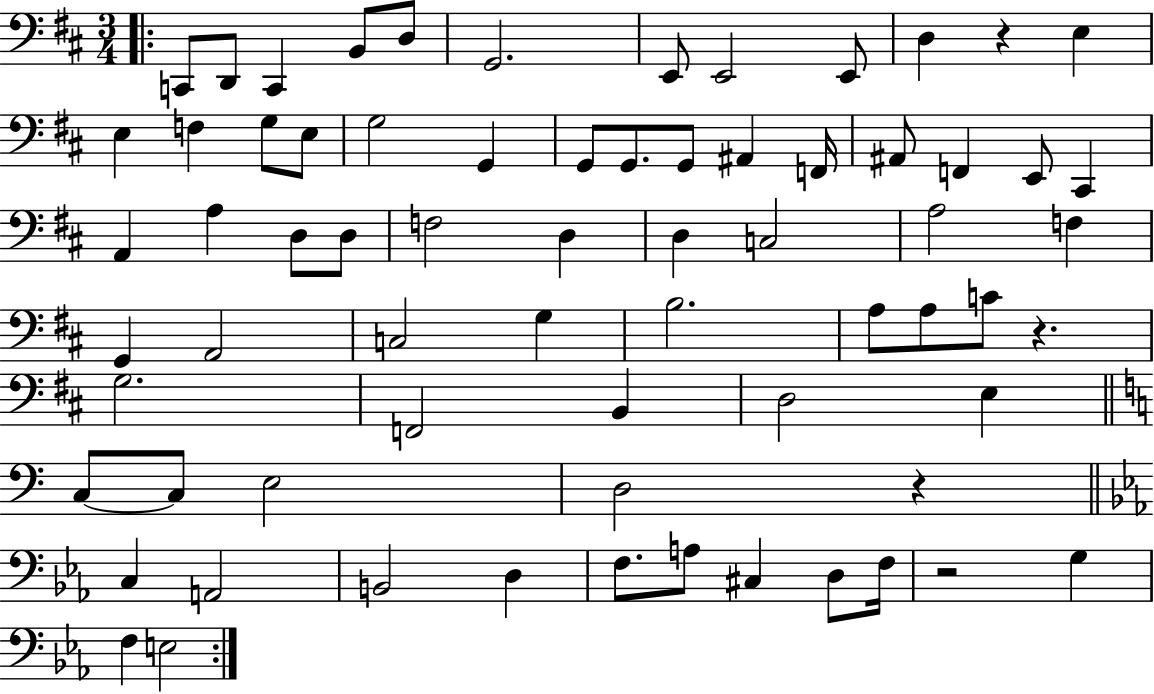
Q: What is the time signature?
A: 3/4